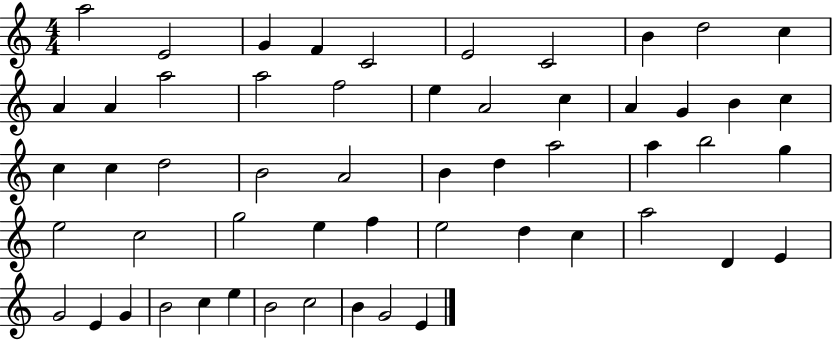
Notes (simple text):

A5/h E4/h G4/q F4/q C4/h E4/h C4/h B4/q D5/h C5/q A4/q A4/q A5/h A5/h F5/h E5/q A4/h C5/q A4/q G4/q B4/q C5/q C5/q C5/q D5/h B4/h A4/h B4/q D5/q A5/h A5/q B5/h G5/q E5/h C5/h G5/h E5/q F5/q E5/h D5/q C5/q A5/h D4/q E4/q G4/h E4/q G4/q B4/h C5/q E5/q B4/h C5/h B4/q G4/h E4/q